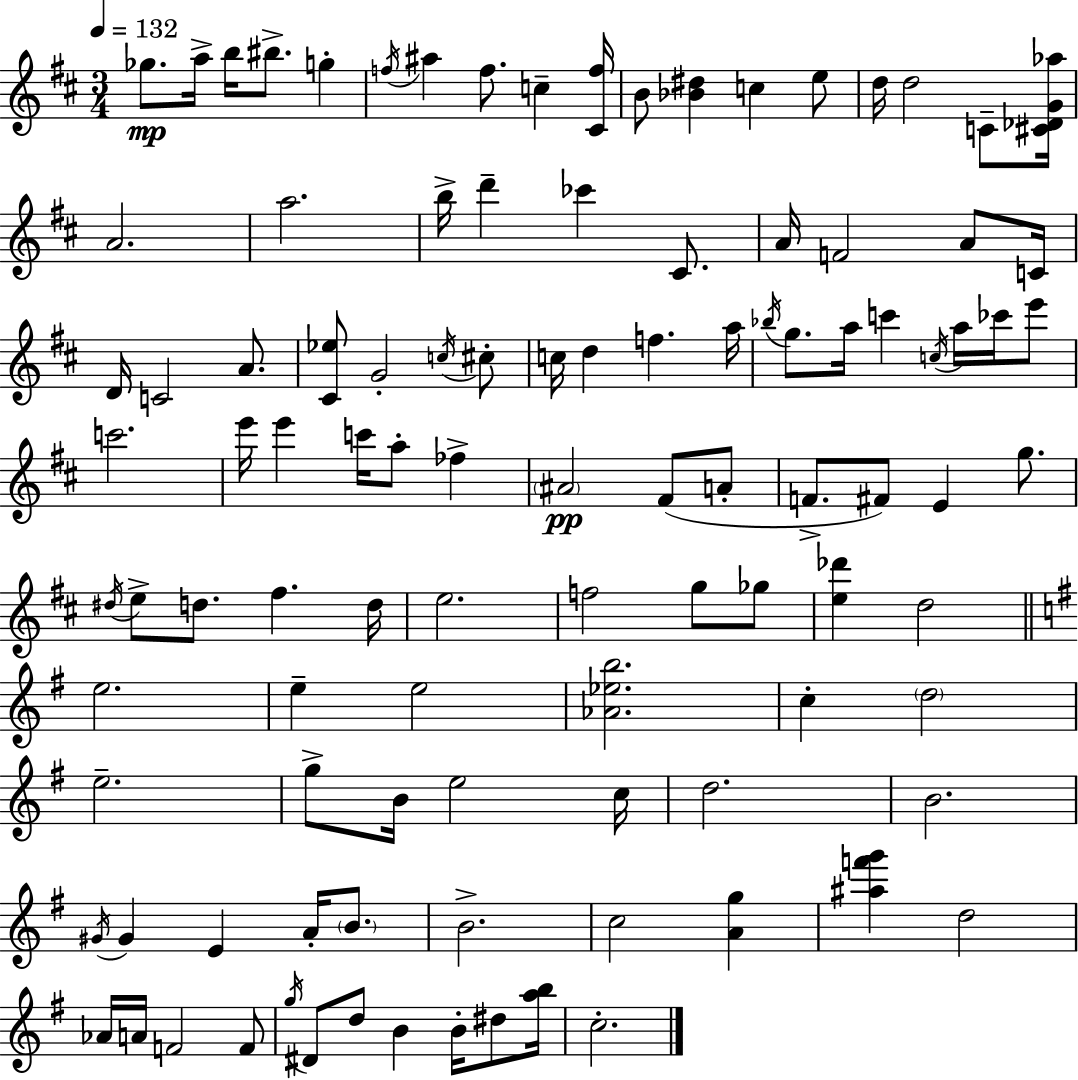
Gb5/e. A5/s B5/s B#5/e. G5/q {F5/s} A#5/q F5/e. C5/q [C#4,F5]/s B4/e [Bb4,D#5]/q C5/q E5/e D5/s D5/h C4/e [C#4,Db4,G4,Ab5]/s A4/h. A5/h. B5/s D6/q Cb6/q C#4/e. A4/s F4/h A4/e C4/s D4/s C4/h A4/e. [C#4,Eb5]/e G4/h {C5/s} C#5/e C5/s D5/q F5/q. A5/s {Bb5/s} G5/e. A5/s C6/q {C5/s} A5/s Cb6/s E6/e C6/h. E6/s E6/q C6/s A5/e Fb5/q A#4/h F#4/e A4/e F4/e. F#4/e E4/q G5/e. {D#5/s} E5/e D5/e. F#5/q. D5/s E5/h. F5/h G5/e Gb5/e [E5,Db6]/q D5/h E5/h. E5/q E5/h [Ab4,Eb5,B5]/h. C5/q D5/h E5/h. G5/e B4/s E5/h C5/s D5/h. B4/h. {G#4/s} G#4/q E4/q A4/s B4/e. B4/h. C5/h [A4,G5]/q [A#5,F6,G6]/q D5/h Ab4/s A4/s F4/h F4/e {G5/s} D#4/e D5/e B4/q B4/s D#5/e [A5,B5]/s C5/h.